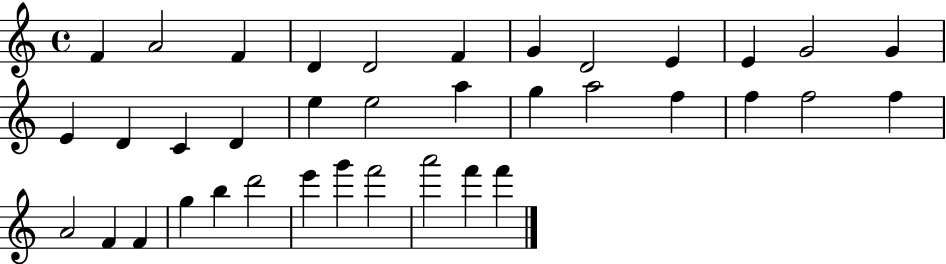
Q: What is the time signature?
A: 4/4